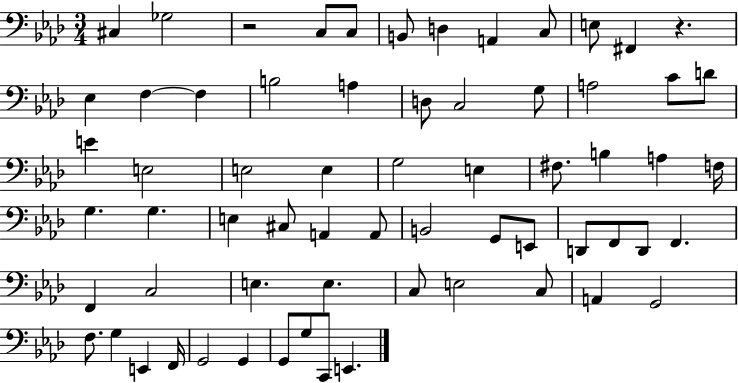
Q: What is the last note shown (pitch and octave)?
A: E2